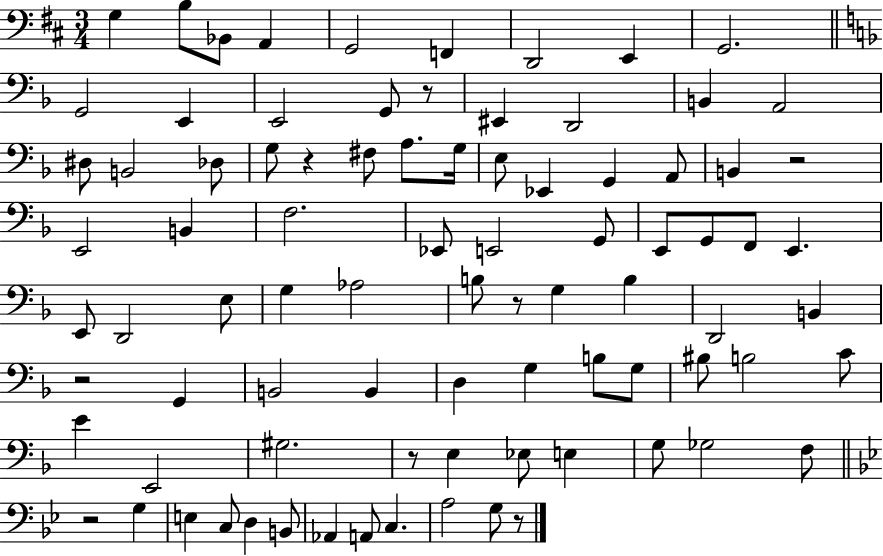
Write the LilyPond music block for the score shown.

{
  \clef bass
  \numericTimeSignature
  \time 3/4
  \key d \major
  g4 b8 bes,8 a,4 | g,2 f,4 | d,2 e,4 | g,2. | \break \bar "||" \break \key f \major g,2 e,4 | e,2 g,8 r8 | eis,4 d,2 | b,4 a,2 | \break dis8 b,2 des8 | g8 r4 fis8 a8. g16 | e8 ees,4 g,4 a,8 | b,4 r2 | \break e,2 b,4 | f2. | ees,8 e,2 g,8 | e,8 g,8 f,8 e,4. | \break e,8 d,2 e8 | g4 aes2 | b8 r8 g4 b4 | d,2 b,4 | \break r2 g,4 | b,2 b,4 | d4 g4 b8 g8 | bis8 b2 c'8 | \break e'4 e,2 | gis2. | r8 e4 ees8 e4 | g8 ges2 f8 | \break \bar "||" \break \key bes \major r2 g4 | e4 c8 d4 b,8 | aes,4 a,8 c4. | a2 g8 r8 | \break \bar "|."
}